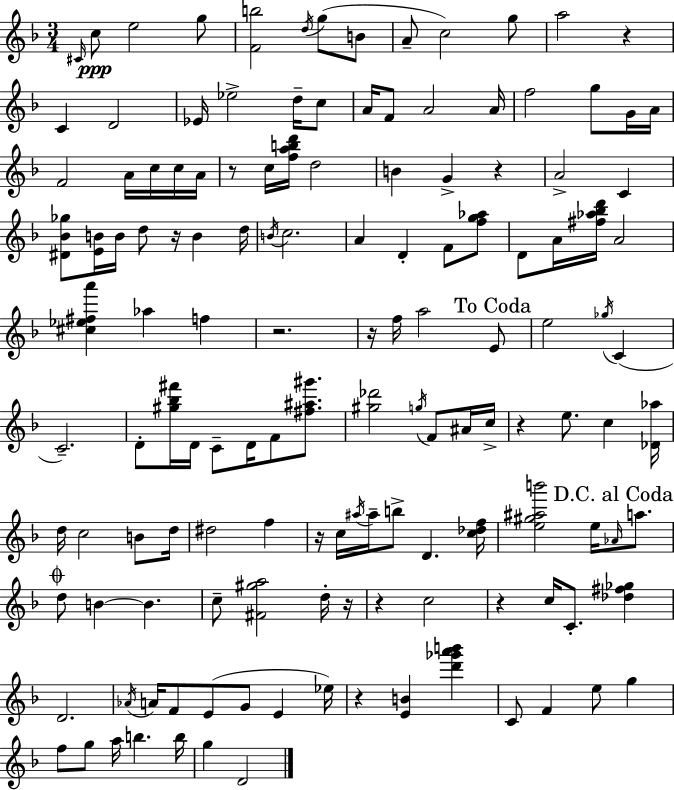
{
  \clef treble
  \numericTimeSignature
  \time 3/4
  \key f \major
  \grace { cis'16 }\ppp c''8 e''2 g''8 | <f' b''>2 \acciaccatura { d''16 }( g''8 b'8 | a'8-- c''2) g''8 | a''2 r4 | \break c'4 d'2 | ees'16 ees''2-> d''16-- c''8 | a'16 f'8 a'2 a'16 | f''2 g''8 g'16 a'16 | \break f'2 a'16 c''16 c''16 a'16 | r8 c''16 <f'' a'' b'' d'''>16 d''2 | b'4 g'4-> r4 | a'2-> c'4 | \break <dis' bes' ges''>8 <e' b'>16 b'16 d''8 r16 b'4 d''16 | \acciaccatura { b'16 } c''2. | a'4 d'4-. f'8 <f'' g'' aes''>8 | d'8 a'16 <fis'' aes'' bes'' d'''>16 a'2 | \break <cis'' ees'' fis'' a'''>4 aes''4 f''4 | r2. | r16 f''16 a''2 e'8 | \once \override Score.RehearsalMark.break-visibility = #begin-of-line-invisible \once \override Score.RehearsalMark.self-alignment-X = #RIGHT \mark "To Coda" e''2 \acciaccatura { ges''16 }( c'4 | \break c'2.--) | d'8-. <gis'' bes'' fis'''>16 d'16 c'8-- d'16 f'8 <fis'' ais'' gis'''>8. | <gis'' des'''>2 \acciaccatura { g''16 } f'8 ais'16 c''16-> | r4 e''8. c''4 <des' aes''>16 | \break d''16 c''2 b'8 d''16 | dis''2 f''4 | r16 c''16 \acciaccatura { ais''16 } ais''16-- b''8-> d'4. <c'' des'' f''>16 | <e'' gis'' ais'' b'''>2 e''16 \grace { aes'16 } a''8. | \break \once \override Score.RehearsalMark.break-visibility = #begin-of-line-invisible \once \override Score.RehearsalMark.self-alignment-X = #RIGHT \mark "D.C. al Coda" <>^\markup { \musicglyph "scripts.coda" } d''8 b'4~ b'4. | c''8-- <fis' gis'' a''>2 d''16-. r16 | r4 c''2 | r4 c''16 c'8.-. <des'' fis'' ges''>4 | \break d'2. | \acciaccatura { aes'16 } a'16 f'8 e'8( g'8 e'4 ees''16) | r4 <e' b'>4 <d''' ges''' a''' b'''>4 | c'8 f'4 e''8 g''4 | \break f''8 g''8 a''16 b''4. b''16 | g''4 d'2 | \bar "|."
}